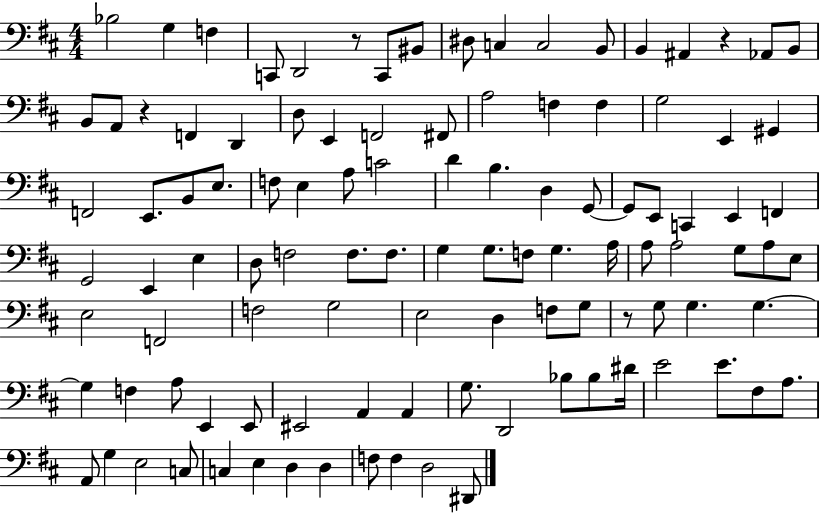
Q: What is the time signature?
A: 4/4